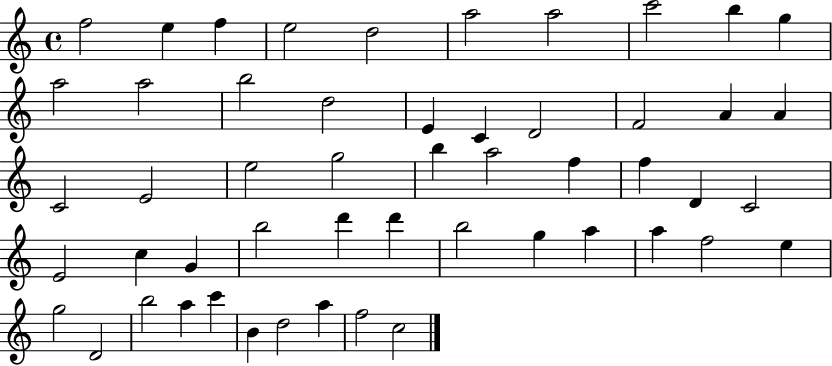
X:1
T:
M:C
L:1/8
K:C
f4 e2 f2 | e4 d4 | a4 a4 | c'4 b2 g2 |
a4 a4 | b4 d4 | E2 C2 D4 | F4 A2 A2 |
C4 E4 | e4 g4 | b2 a4 f2 | f2 D2 C4 |
E4 c2 G2 | b4 d'2 d'2 | b4 g2 a2 | a2 f4 e2 |
g4 D4 | b4 a2 c'2 | B2 d4 a2 | f4 c4 |]